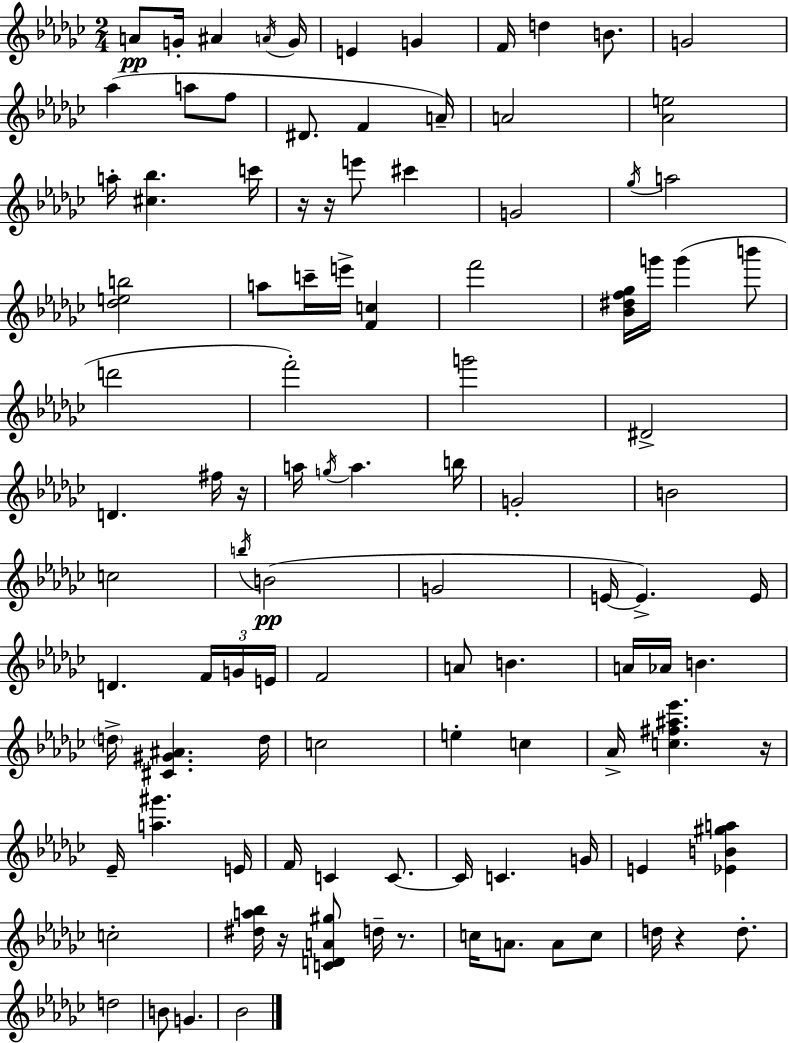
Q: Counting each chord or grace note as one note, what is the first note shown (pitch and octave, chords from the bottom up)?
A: A4